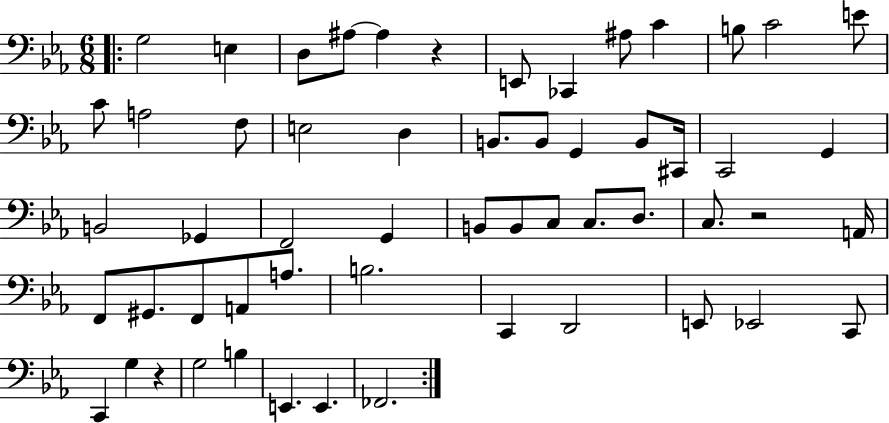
X:1
T:
M:6/8
L:1/8
K:Eb clef=bass
|: G,4 =E,2 | D, ^A,- ^A,2 z2 | =E,, _C,,2 ^A, =C2 | =B, C4 =E |
C =A,4 F, | =E,4 D,2 | =B,,3/2 =B,, G,,2 =B,, ^C,,/2 | C,,4 G,,2 |
=B,,4 _G,,2 | F,,4 G,,2 | =B,, =B,, C, C,3/2 D,3/2 | C,3/2 z4 =A,,/2 |
F,, ^G,,3/2 F,, =A,, =A,3/2 | =B,6 | C,,2 D,,4 | =E,, _E,,4 C,, |
C,,2 G,2 z2 | G,4 =B,2 | =E,,3 =E,,3 | _F,,6 :|